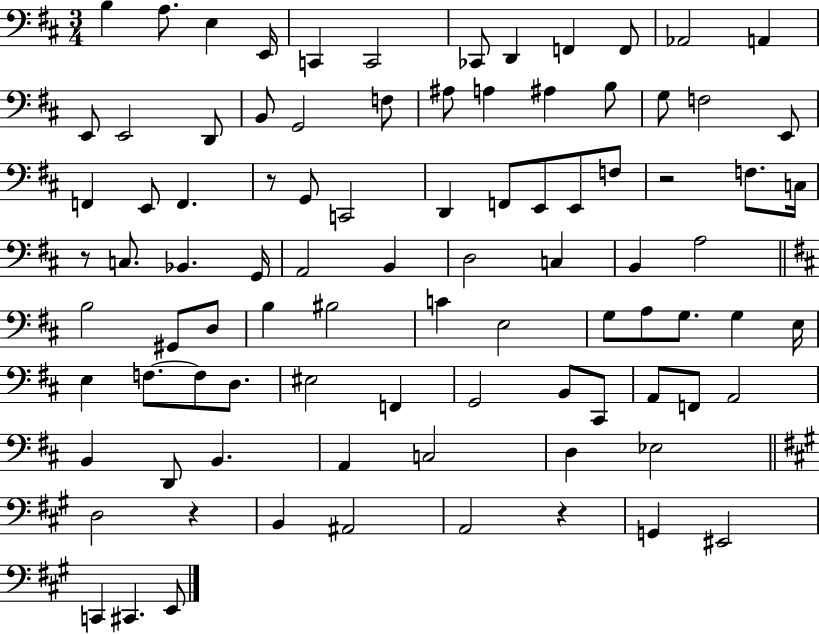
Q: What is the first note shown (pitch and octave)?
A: B3